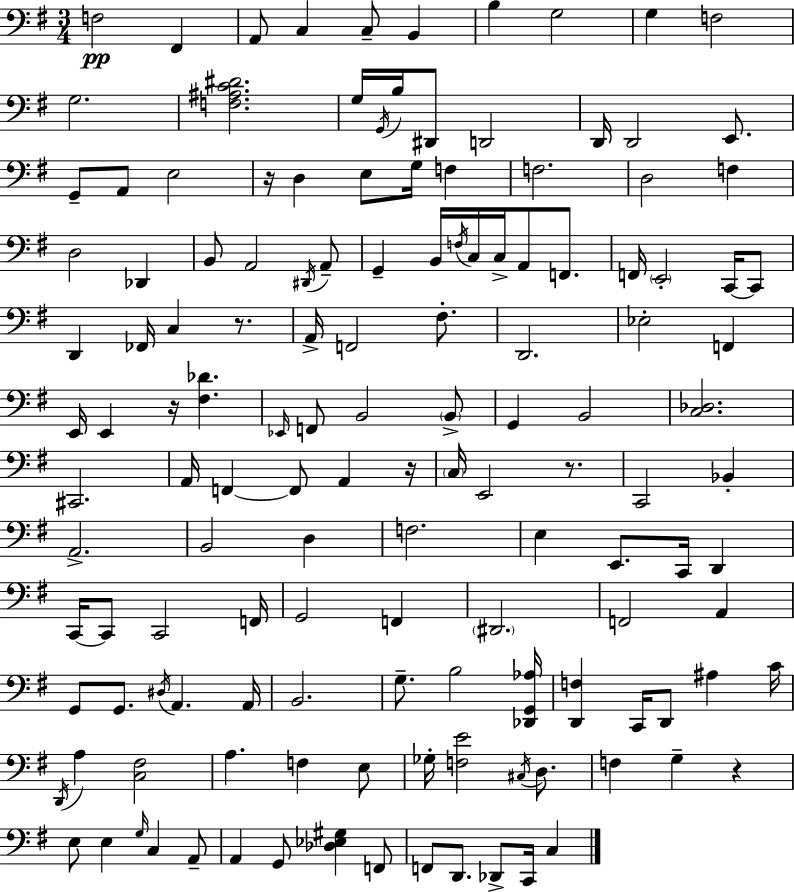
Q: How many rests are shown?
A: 6